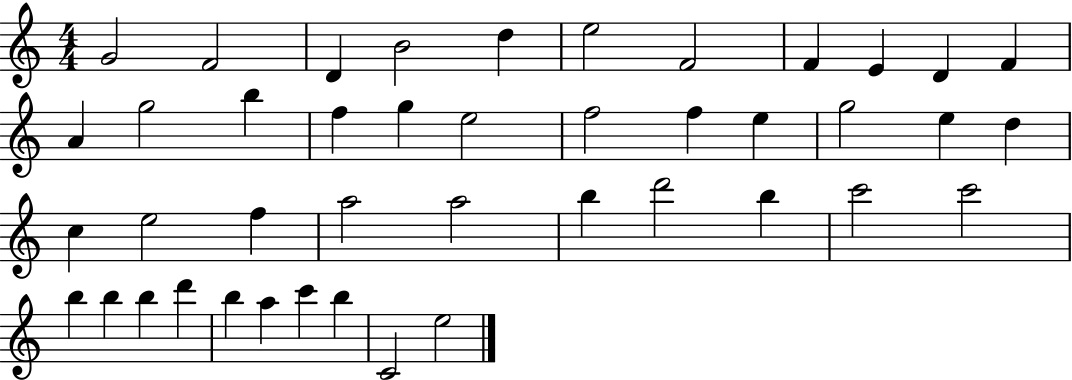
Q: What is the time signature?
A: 4/4